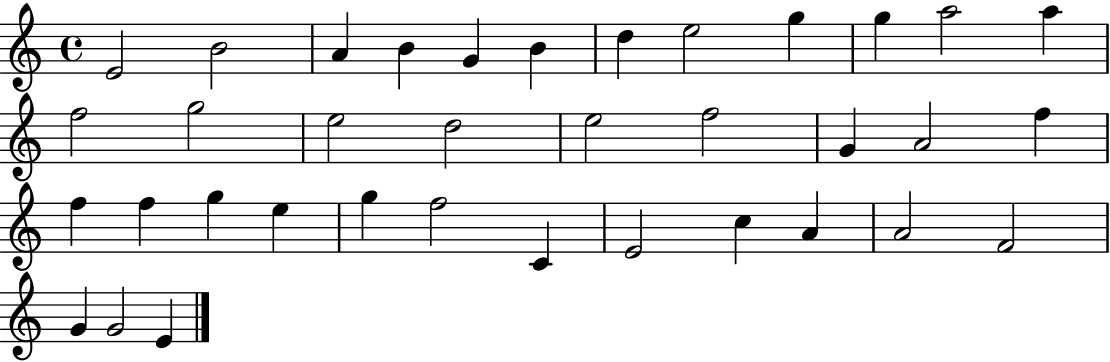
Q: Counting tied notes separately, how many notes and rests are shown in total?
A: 36